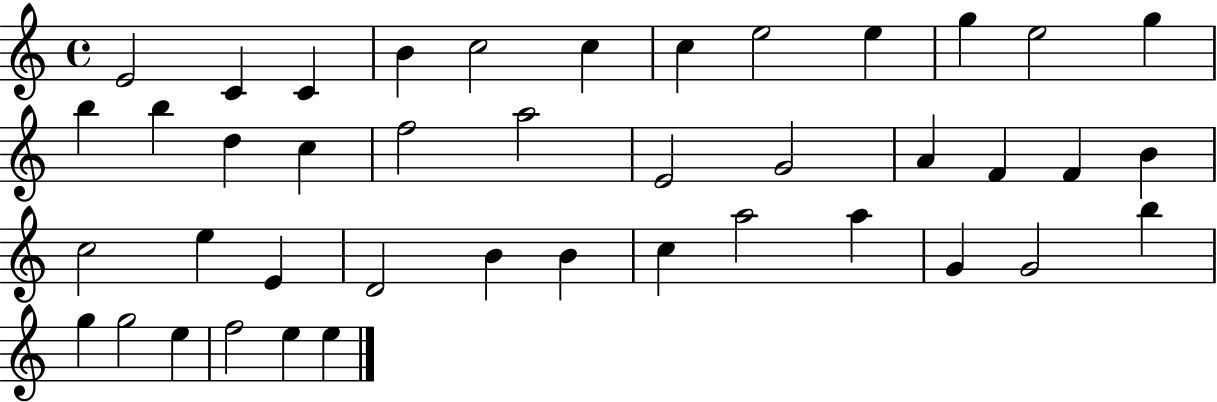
E4/h C4/q C4/q B4/q C5/h C5/q C5/q E5/h E5/q G5/q E5/h G5/q B5/q B5/q D5/q C5/q F5/h A5/h E4/h G4/h A4/q F4/q F4/q B4/q C5/h E5/q E4/q D4/h B4/q B4/q C5/q A5/h A5/q G4/q G4/h B5/q G5/q G5/h E5/q F5/h E5/q E5/q